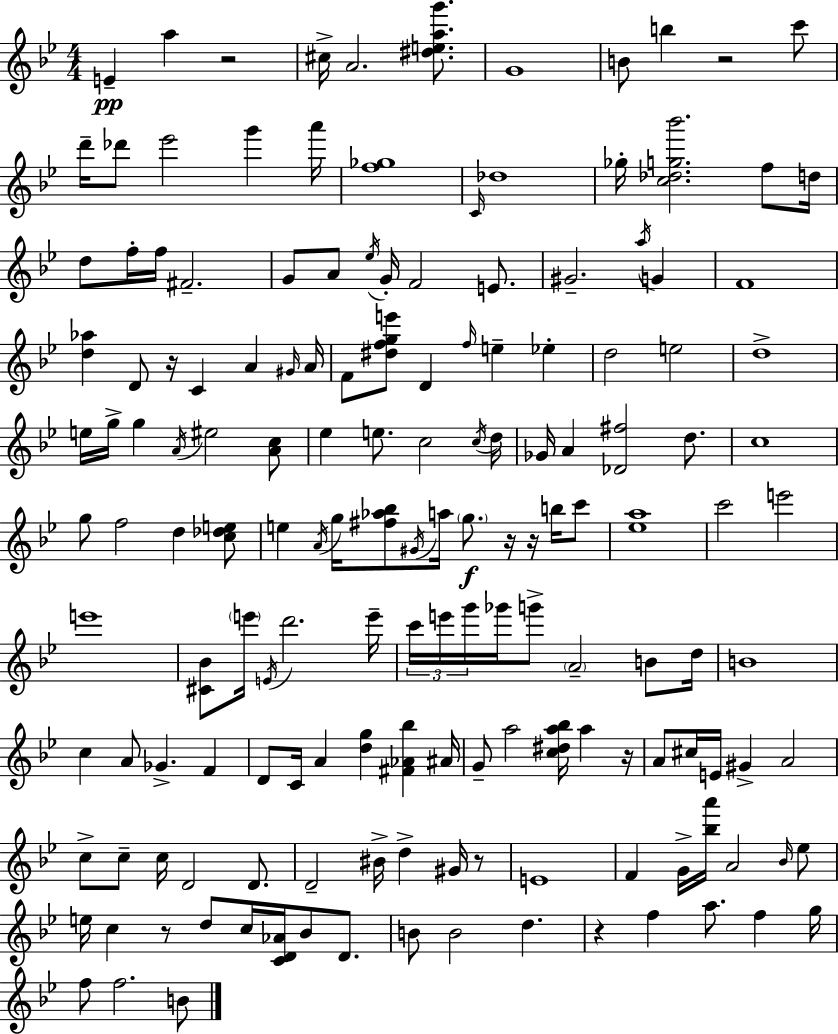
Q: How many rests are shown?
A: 9